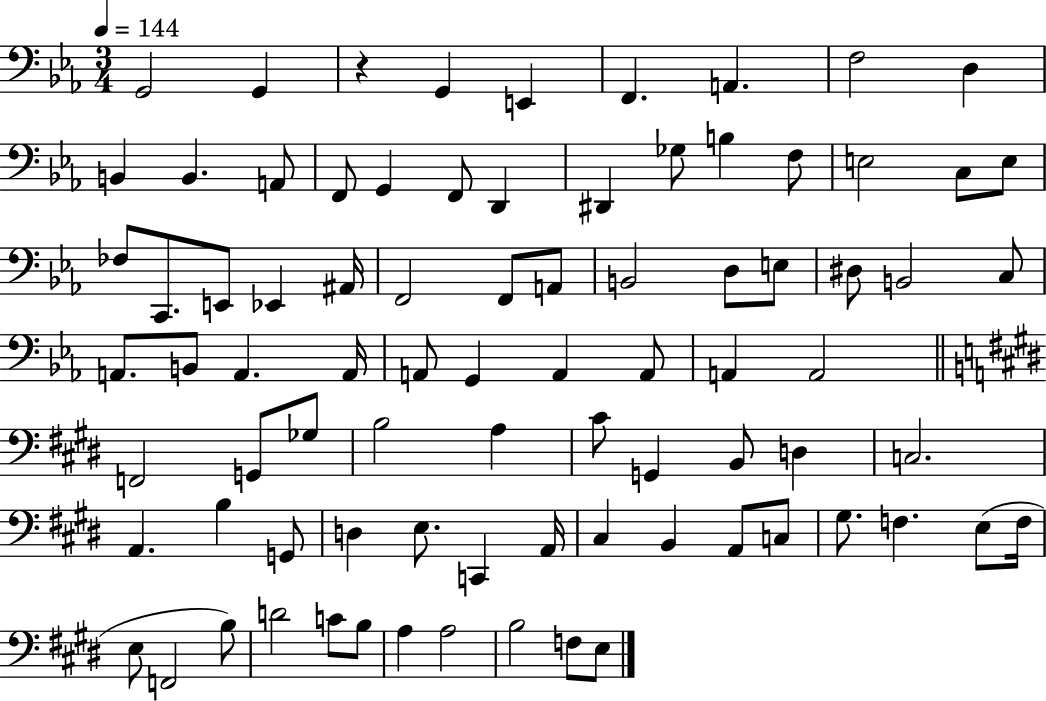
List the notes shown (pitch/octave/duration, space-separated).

G2/h G2/q R/q G2/q E2/q F2/q. A2/q. F3/h D3/q B2/q B2/q. A2/e F2/e G2/q F2/e D2/q D#2/q Gb3/e B3/q F3/e E3/h C3/e E3/e Fb3/e C2/e. E2/e Eb2/q A#2/s F2/h F2/e A2/e B2/h D3/e E3/e D#3/e B2/h C3/e A2/e. B2/e A2/q. A2/s A2/e G2/q A2/q A2/e A2/q A2/h F2/h G2/e Gb3/e B3/h A3/q C#4/e G2/q B2/e D3/q C3/h. A2/q. B3/q G2/e D3/q E3/e. C2/q A2/s C#3/q B2/q A2/e C3/e G#3/e. F3/q. E3/e F3/s E3/e F2/h B3/e D4/h C4/e B3/e A3/q A3/h B3/h F3/e E3/e